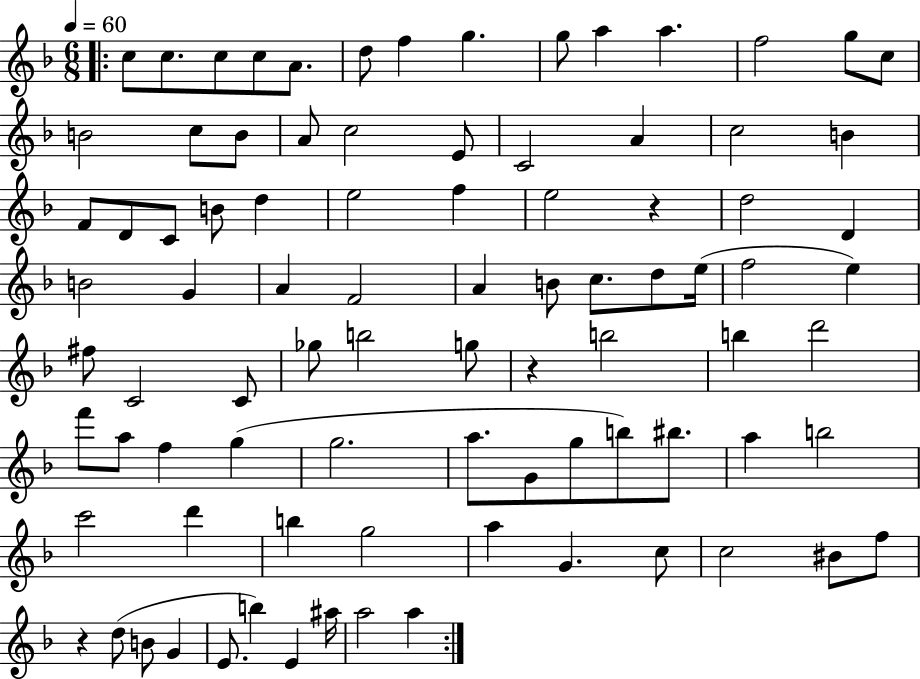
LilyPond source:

{
  \clef treble
  \numericTimeSignature
  \time 6/8
  \key f \major
  \tempo 4 = 60
  \repeat volta 2 { \bar ".|:" c''8 c''8. c''8 c''8 a'8. | d''8 f''4 g''4. | g''8 a''4 a''4. | f''2 g''8 c''8 | \break b'2 c''8 b'8 | a'8 c''2 e'8 | c'2 a'4 | c''2 b'4 | \break f'8 d'8 c'8 b'8 d''4 | e''2 f''4 | e''2 r4 | d''2 d'4 | \break b'2 g'4 | a'4 f'2 | a'4 b'8 c''8. d''8 e''16( | f''2 e''4) | \break fis''8 c'2 c'8 | ges''8 b''2 g''8 | r4 b''2 | b''4 d'''2 | \break f'''8 a''8 f''4 g''4( | g''2. | a''8. g'8 g''8 b''8) bis''8. | a''4 b''2 | \break c'''2 d'''4 | b''4 g''2 | a''4 g'4. c''8 | c''2 bis'8 f''8 | \break r4 d''8( b'8 g'4 | e'8. b''4) e'4 ais''16 | a''2 a''4 | }
}